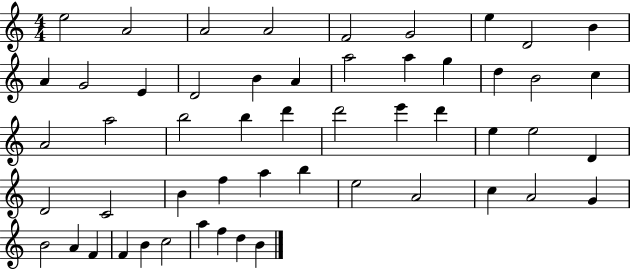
E5/h A4/h A4/h A4/h F4/h G4/h E5/q D4/h B4/q A4/q G4/h E4/q D4/h B4/q A4/q A5/h A5/q G5/q D5/q B4/h C5/q A4/h A5/h B5/h B5/q D6/q D6/h E6/q D6/q E5/q E5/h D4/q D4/h C4/h B4/q F5/q A5/q B5/q E5/h A4/h C5/q A4/h G4/q B4/h A4/q F4/q F4/q B4/q C5/h A5/q F5/q D5/q B4/q